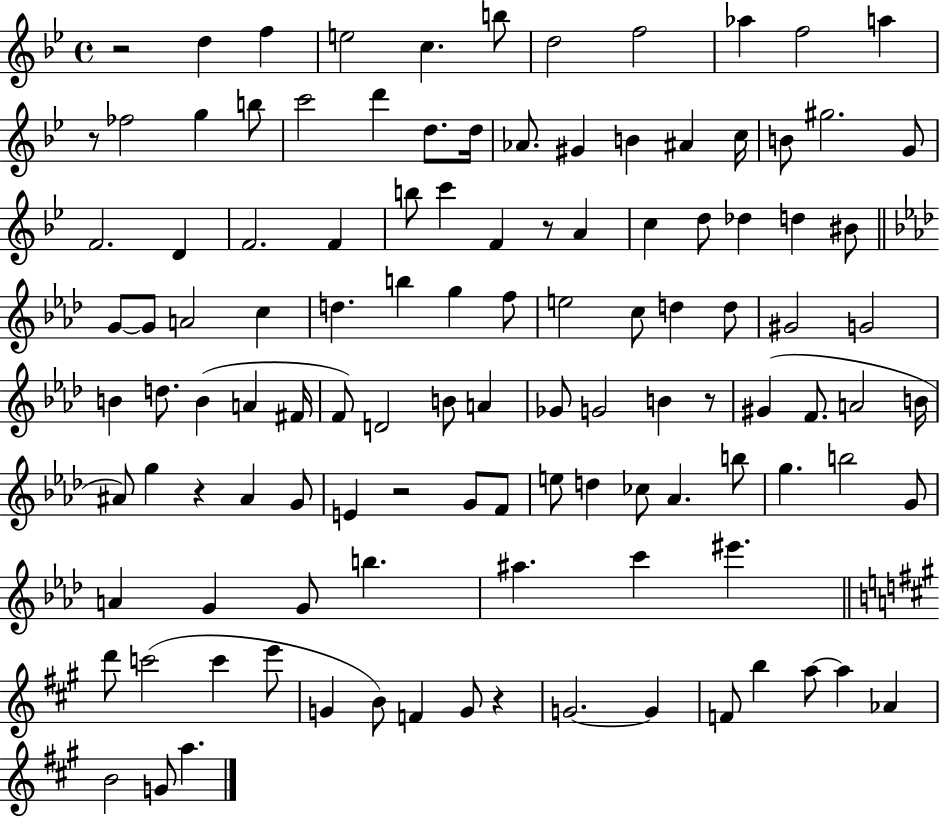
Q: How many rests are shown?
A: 7